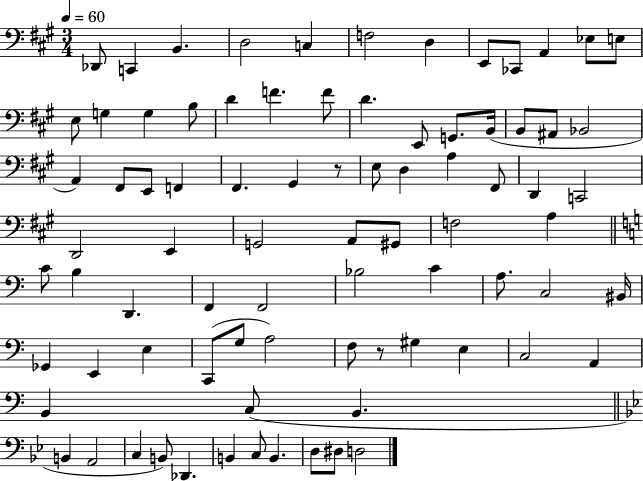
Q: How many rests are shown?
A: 2